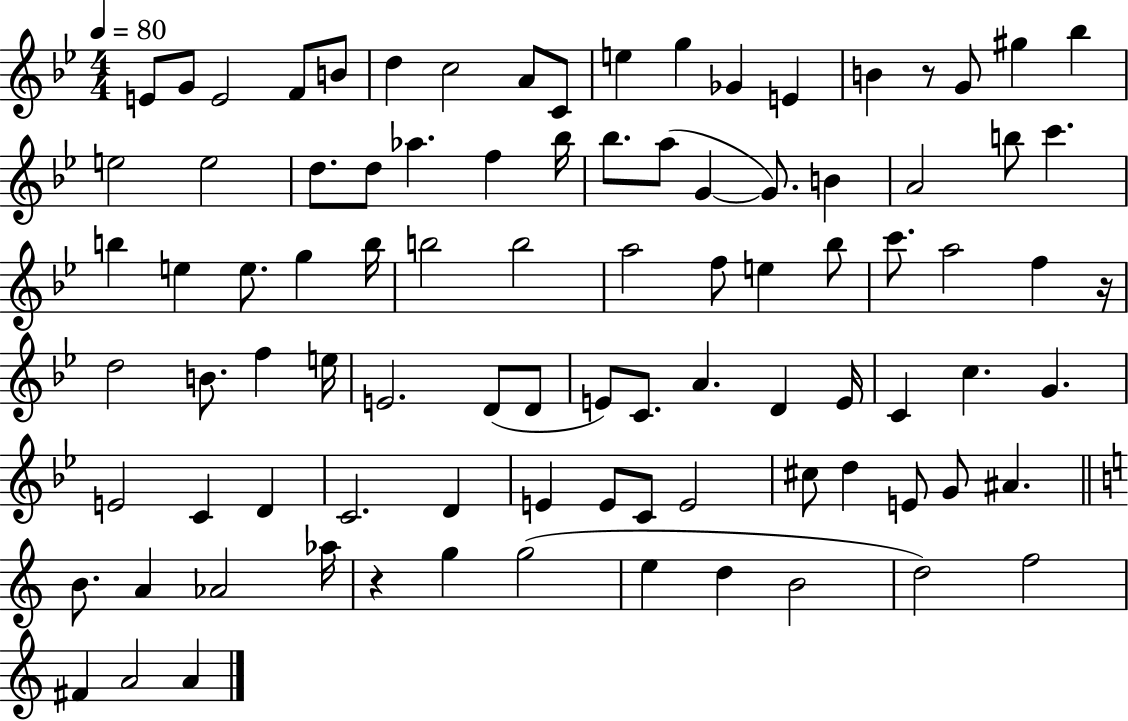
{
  \clef treble
  \numericTimeSignature
  \time 4/4
  \key bes \major
  \tempo 4 = 80
  e'8 g'8 e'2 f'8 b'8 | d''4 c''2 a'8 c'8 | e''4 g''4 ges'4 e'4 | b'4 r8 g'8 gis''4 bes''4 | \break e''2 e''2 | d''8. d''8 aes''4. f''4 bes''16 | bes''8. a''8( g'4~ g'8.) b'4 | a'2 b''8 c'''4. | \break b''4 e''4 e''8. g''4 b''16 | b''2 b''2 | a''2 f''8 e''4 bes''8 | c'''8. a''2 f''4 r16 | \break d''2 b'8. f''4 e''16 | e'2. d'8( d'8 | e'8) c'8. a'4. d'4 e'16 | c'4 c''4. g'4. | \break e'2 c'4 d'4 | c'2. d'4 | e'4 e'8 c'8 e'2 | cis''8 d''4 e'8 g'8 ais'4. | \break \bar "||" \break \key c \major b'8. a'4 aes'2 aes''16 | r4 g''4 g''2( | e''4 d''4 b'2 | d''2) f''2 | \break fis'4 a'2 a'4 | \bar "|."
}